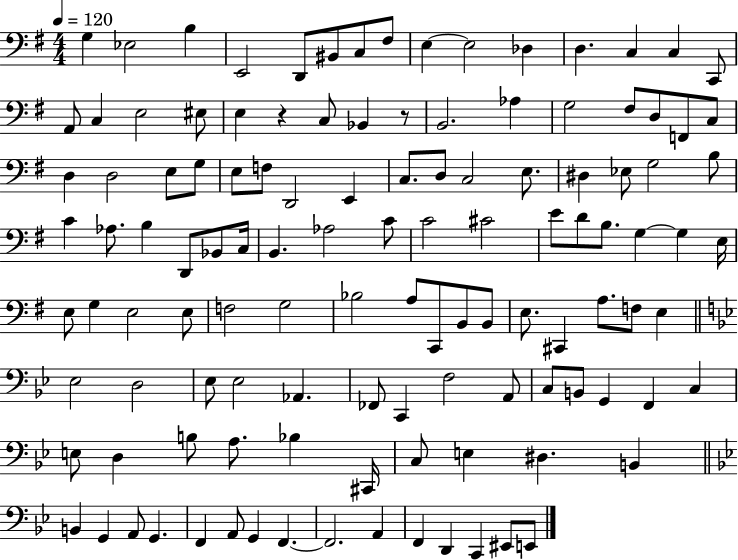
X:1
T:
M:4/4
L:1/8
Q:1/4=120
K:G clef=bass
G,2 _E,4 B,2 | E,,4 D,, ^B,, C, F, | E,2- E,4 _D,2 | D,3 C,2 C,2 C,, |
A,, C,2 E,4 ^E, | E,2 z2 C, _B,,2 z | B,,6 _A,2 | G,4 F, D, =F,, C, |
D,2 D,4 E, G, | E, =F, D,,4 E,,2 | C,3/2 D, C,4 E,3/2 | ^D,2 _E, G,4 B, |
C2 _A,3/2 B,2 D,, _B,, C,/2 | B,,3 _A,4 C | C4 ^C4 | E D B,3/2 G,2- G,2 E,/2 |
E, G,2 E,4 E, | =F,4 G,4 | _B,4 A, C,, =B,, =B,, | E,3/2 ^C,,2 A,3/2 =F, E,2 ||
K:Bb clef=bass
E,4 D,4 | E, E,4 _A,,3 | _F,, C,,2 =F,4 A,, | C, =B,, G,,2 F,,2 C,2 |
=E, D,2 =B, A,3/2 _B,2 ^C,,/2 | C, =E,2 ^D,3 =B,,2 ||
K:Bb clef=bass
=B,,2 G,,2 A,, G,,3 | F,,2 A,, G,,2 F,,3- | F,,6 A,,2 | F,,2 D,,2 C,,2 ^E,, =E,, |]